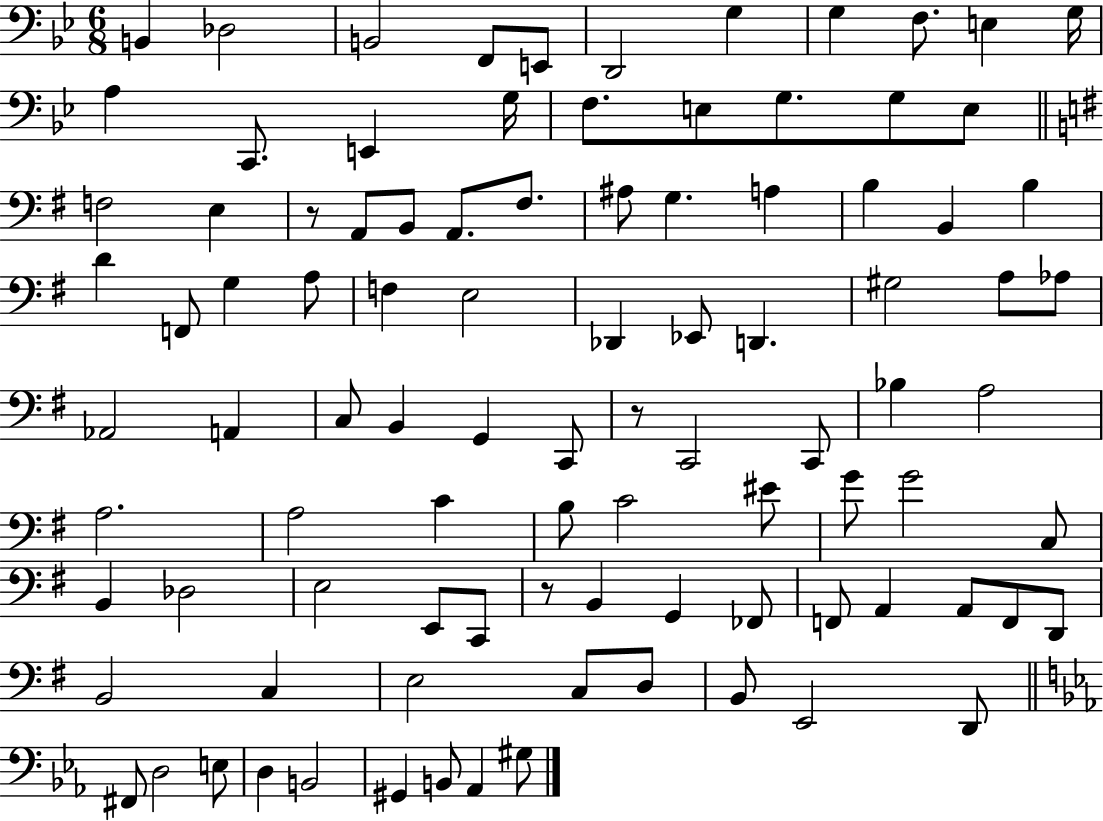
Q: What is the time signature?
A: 6/8